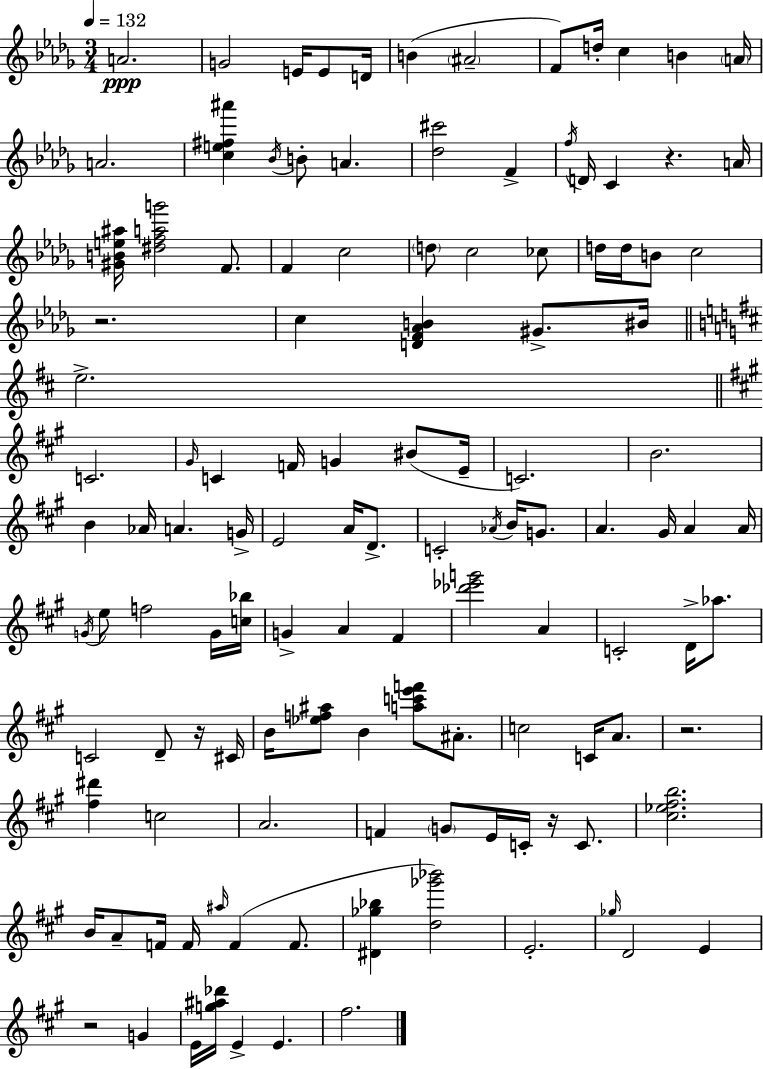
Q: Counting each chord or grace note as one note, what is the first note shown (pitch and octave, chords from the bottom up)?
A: A4